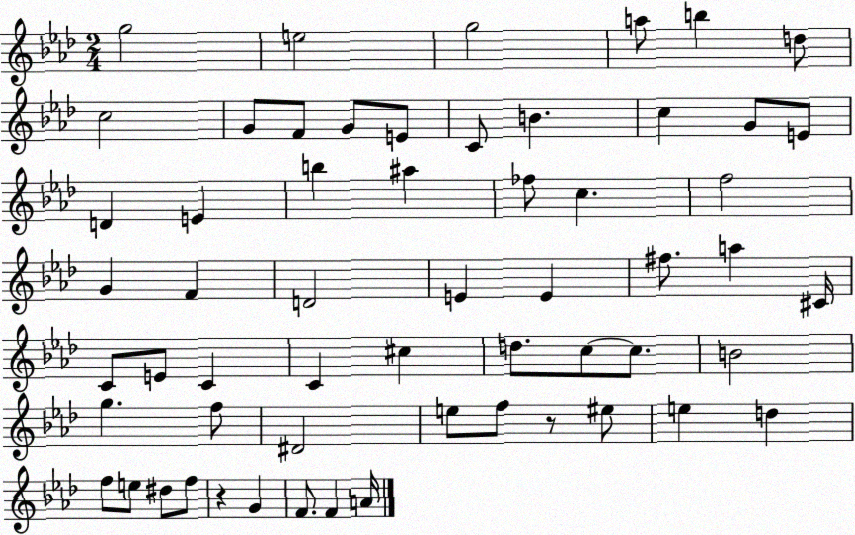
X:1
T:
M:2/4
L:1/8
K:Ab
g4 | =e4 | g4 | =a =b2 =d |
c4 | G F G =E | C =B3 | c2 G =E |
=D2 =E2 | =b2 ^a2 | _f c3 | f4 |
G2 F2 | =D4 | =E2 =E2 | ^f3/2 =a2 ^C/2 |
C =E C2 | C2 ^c2 | =d3/2 c- c3/2 | =B4 |
g3 f | ^D4 | =e f z ^e | =e2 =d2 |
f =e ^d f | z2 G2 | F3/2 F2 =A/2 |]